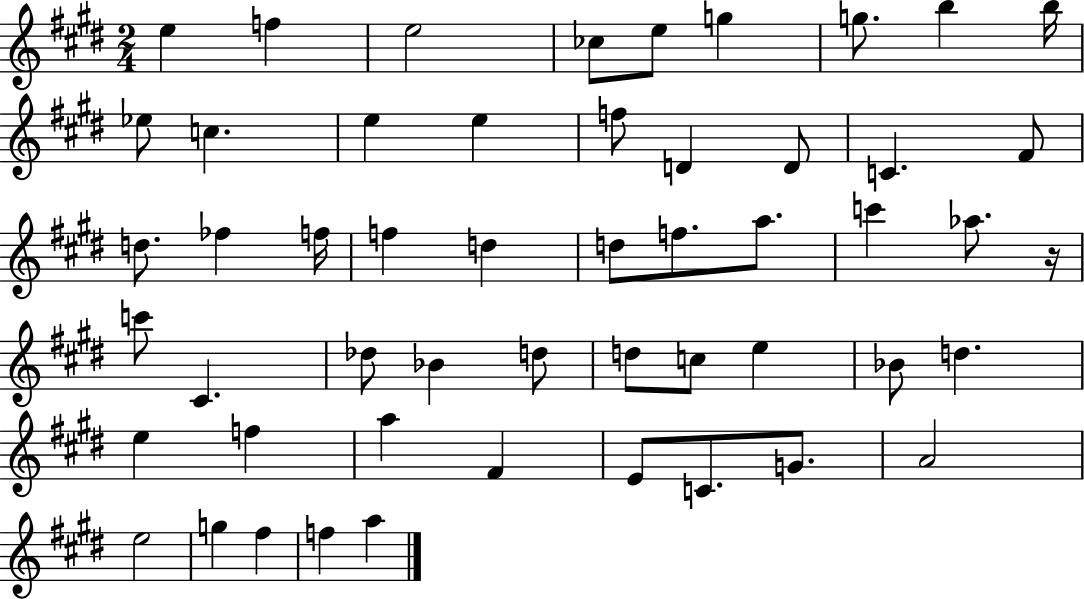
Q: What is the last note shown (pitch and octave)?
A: A5